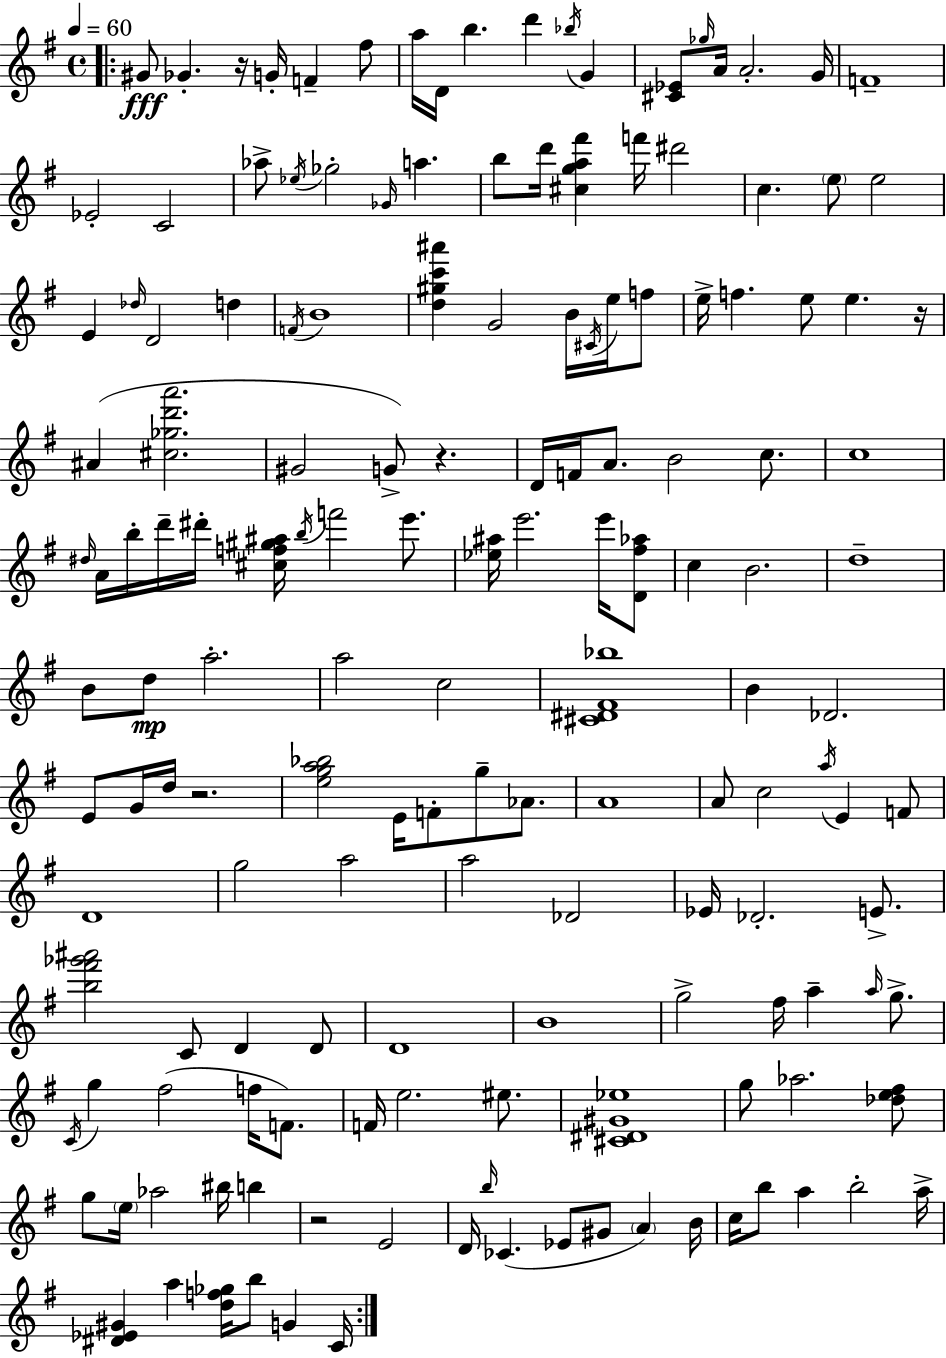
{
  \clef treble
  \time 4/4
  \defaultTimeSignature
  \key e \minor
  \tempo 4 = 60
  \repeat volta 2 { \bar ".|:" gis'8\fff ges'4.-. r16 g'16-. f'4-- fis''8 | a''16 d'16 b''4. d'''4 \acciaccatura { bes''16 } g'4 | <cis' ees'>8 \grace { ges''16 } a'16 a'2.-. g'16 | f'1-- | \break ees'2-. c'2 | aes''8-> \acciaccatura { ees''16 } ges''2-. \grace { ges'16 } a''4. | b''8 d'''16 <cis'' g'' a'' fis'''>4 f'''16 dis'''2 | c''4. \parenthesize e''8 e''2 | \break e'4 \grace { des''16 } d'2 d''4 | \acciaccatura { f'16 } b'1 | <d'' gis'' c''' ais'''>4 g'2 b'16 \acciaccatura { cis'16 } e''16 f''8 | e''16-> f''4. e''8 e''4. r16 | \break ais'4( <cis'' ges'' d''' a'''>2. | gis'2 g'8->) r4. | d'16 f'16 a'8. b'2 c''8. | c''1 | \break \grace { dis''16 } a'16 b''16-. d'''16-- dis'''16-. <cis'' f'' gis'' ais''>16 \acciaccatura { b''16 } f'''2 e'''8. | <ees'' ais''>16 e'''2. e'''16 <d' fis'' aes''>8 | c''4 b'2. | d''1-- | \break b'8 d''8\mp a''2.-. | a''2 c''2 | <cis' dis' fis' bes''>1 | b'4 des'2. | \break e'8 g'16 d''16 r2. | <e'' g'' a'' bes''>2 e'16 f'8-. g''8-- aes'8. | a'1 | a'8 c''2 \acciaccatura { a''16 } e'4 f'8 | \break d'1 | g''2 a''2 | a''2 des'2 | ees'16 des'2.-. e'8.-> | \break <b'' fis''' ges''' ais'''>2 c'8 d'4 d'8 | d'1 | b'1 | g''2-> fis''16 a''4-- \grace { a''16 } g''8.-> | \break \acciaccatura { c'16 } g''4 fis''2( f''16 f'8.) | f'16 e''2. eis''8. | <cis' dis' gis' ees''>1 | g''8 aes''2. <des'' e'' fis''>8 | \break g''8 \parenthesize e''16 aes''2 bis''16 b''4 | r2 e'2 | d'16 \grace { b''16 } ces'4.( ees'8 gis'8 \parenthesize a'4) b'16 | c''16 b''8 a''4 b''2-. a''16-> | \break <dis' ees' gis'>4 a''4 <d'' f'' ges''>16 b''8 g'4 c'16 | }
}